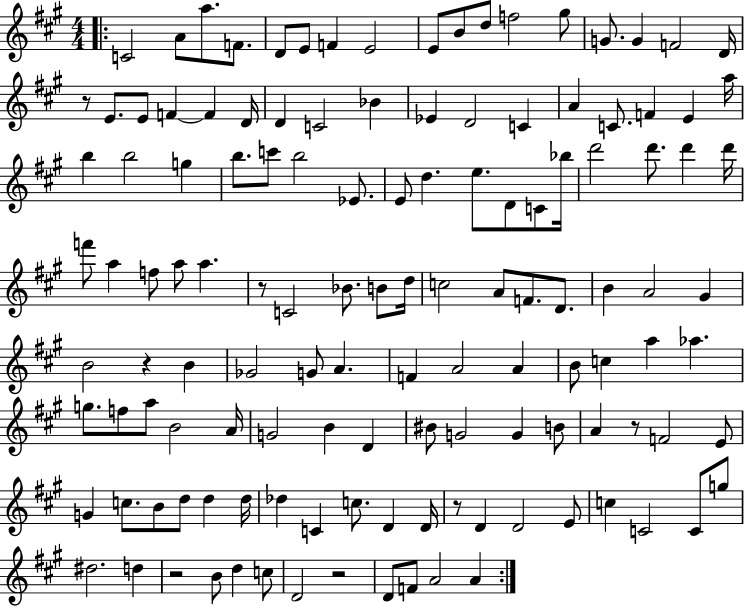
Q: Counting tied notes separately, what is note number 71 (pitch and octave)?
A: A4